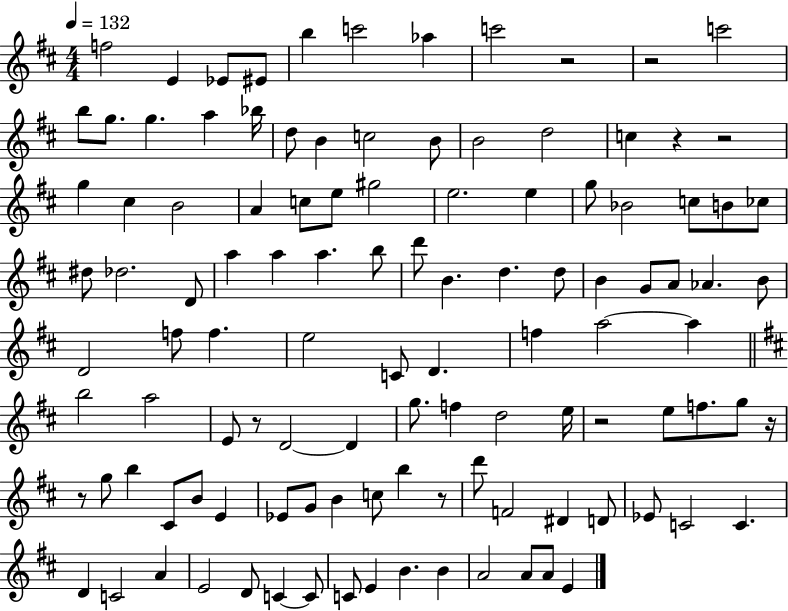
F5/h E4/q Eb4/e E#4/e B5/q C6/h Ab5/q C6/h R/h R/h C6/h B5/e G5/e. G5/q. A5/q Bb5/s D5/e B4/q C5/h B4/e B4/h D5/h C5/q R/q R/h G5/q C#5/q B4/h A4/q C5/e E5/e G#5/h E5/h. E5/q G5/e Bb4/h C5/e B4/e Cb5/e D#5/e Db5/h. D4/e A5/q A5/q A5/q. B5/e D6/e B4/q. D5/q. D5/e B4/q G4/e A4/e Ab4/q. B4/e D4/h F5/e F5/q. E5/h C4/e D4/q. F5/q A5/h A5/q B5/h A5/h E4/e R/e D4/h D4/q G5/e. F5/q D5/h E5/s R/h E5/e F5/e. G5/e R/s R/e G5/e B5/q C#4/e B4/e E4/q Eb4/e G4/e B4/q C5/e B5/q R/e D6/e F4/h D#4/q D4/e Eb4/e C4/h C4/q. D4/q C4/h A4/q E4/h D4/e C4/q C4/e C4/e E4/q B4/q. B4/q A4/h A4/e A4/e E4/q